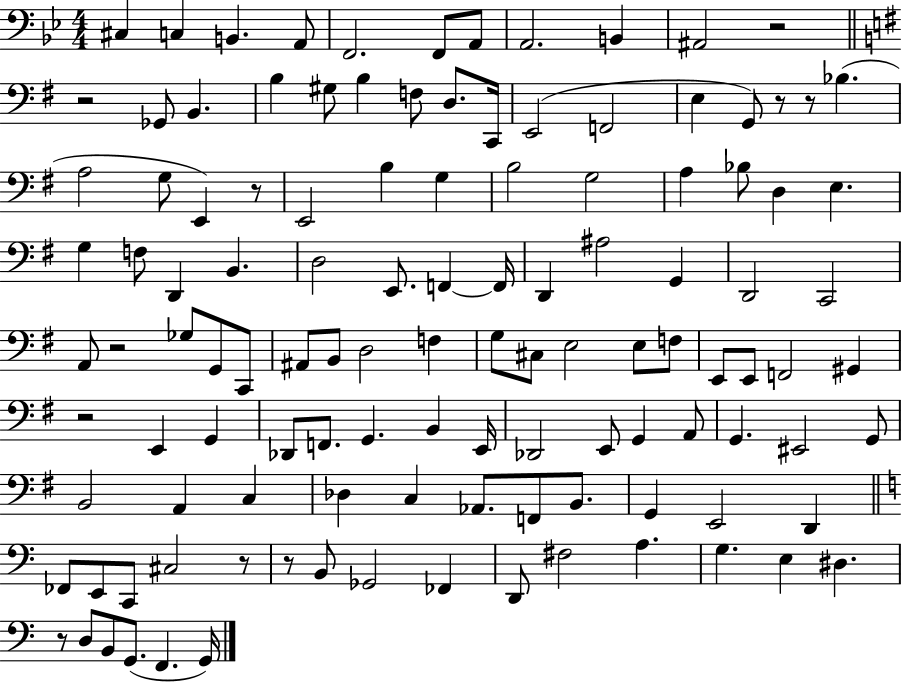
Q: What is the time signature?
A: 4/4